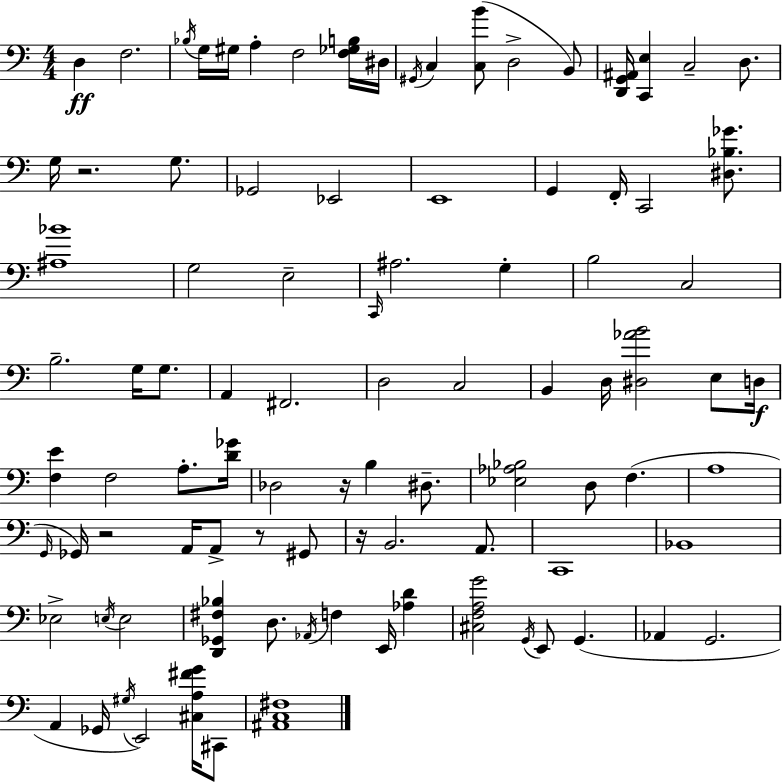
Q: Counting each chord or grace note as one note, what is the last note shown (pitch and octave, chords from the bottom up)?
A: [A#2,C3,F#3]